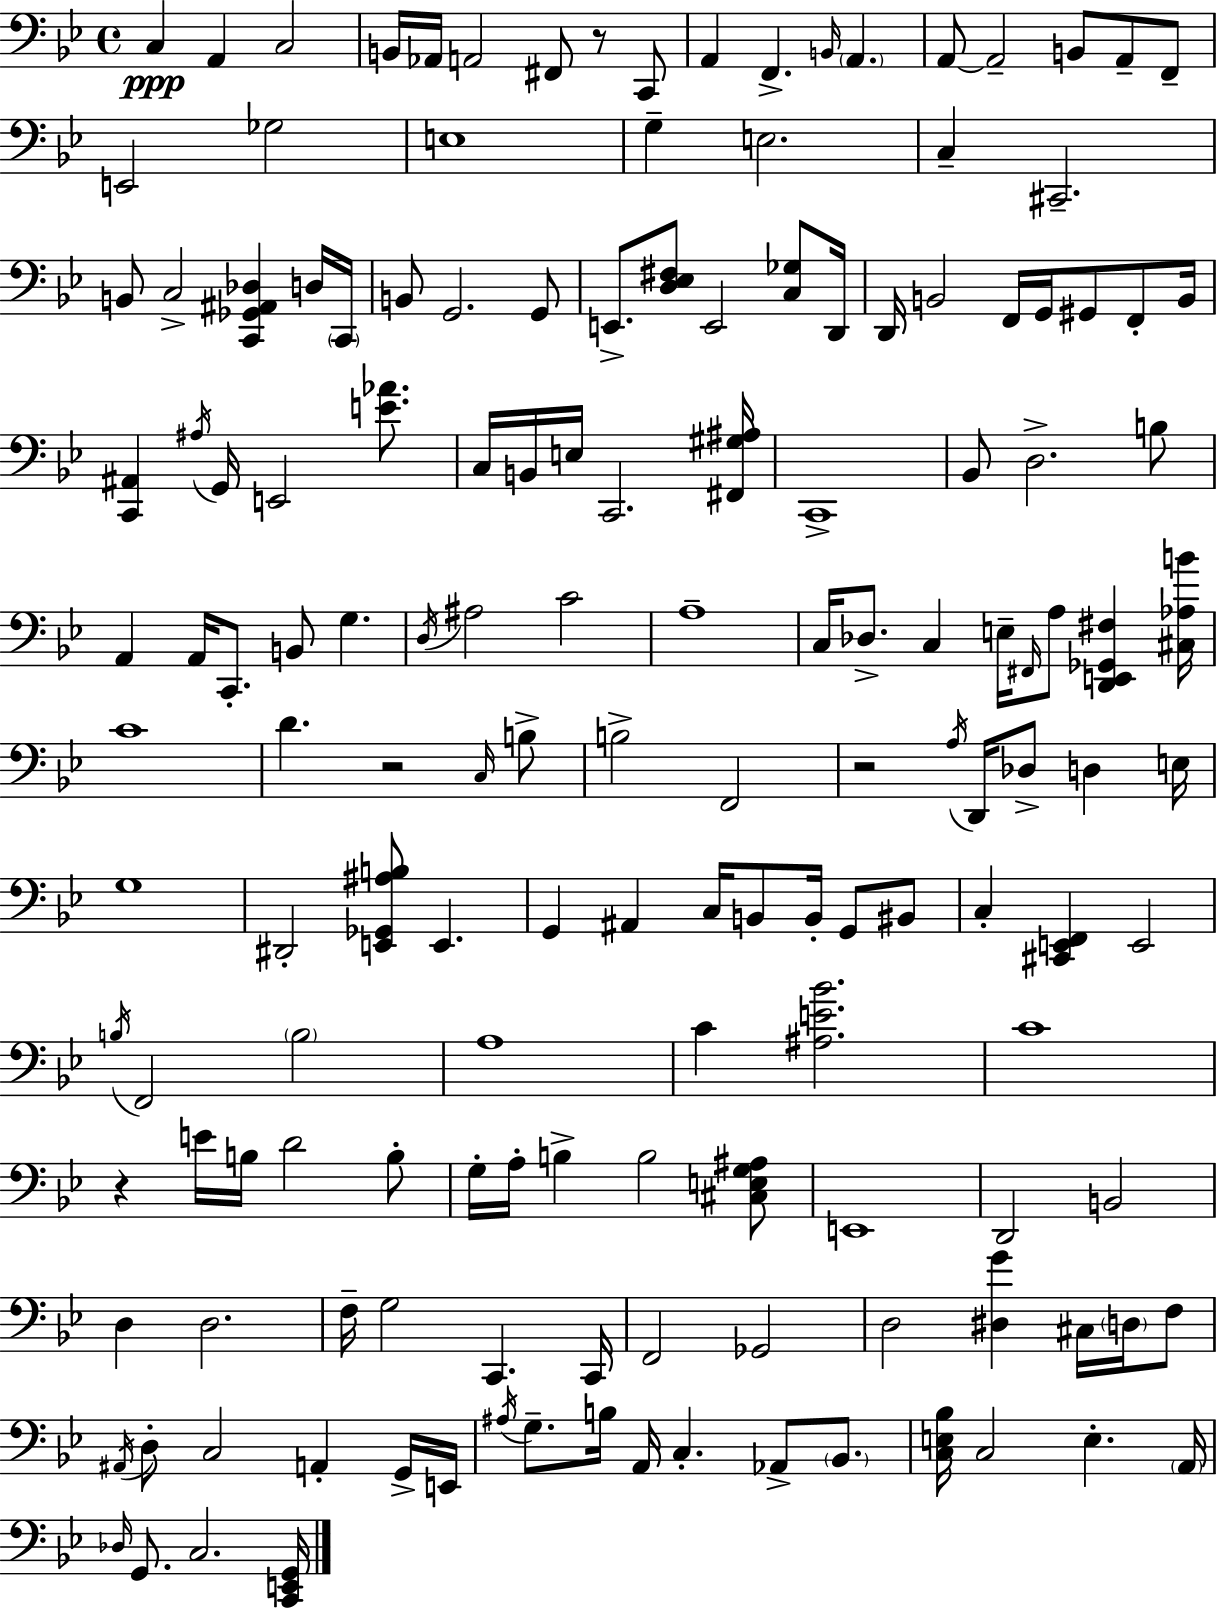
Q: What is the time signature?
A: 4/4